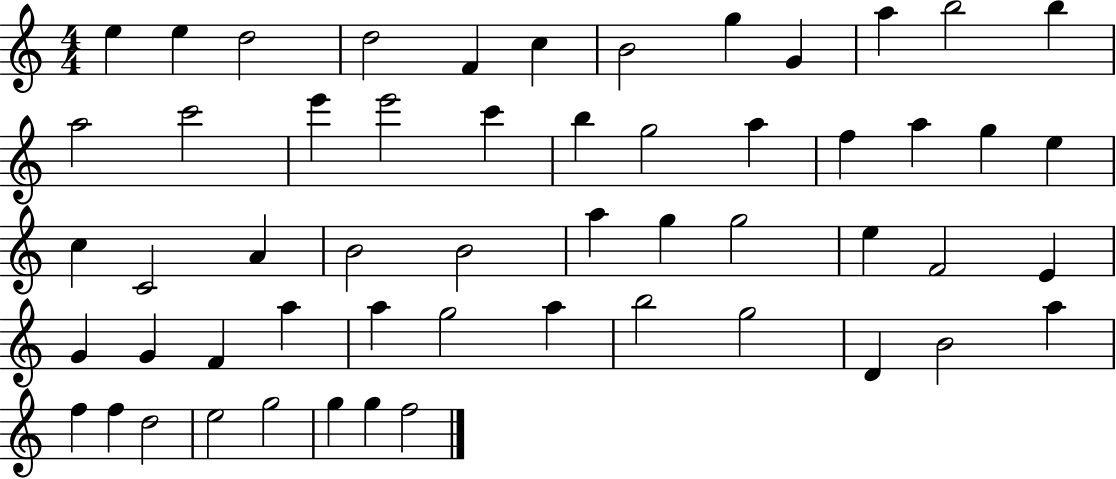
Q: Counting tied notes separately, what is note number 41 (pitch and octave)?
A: G5